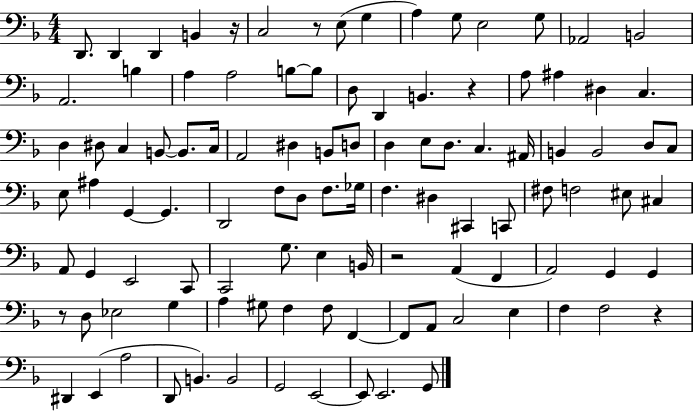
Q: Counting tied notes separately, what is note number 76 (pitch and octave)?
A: D3